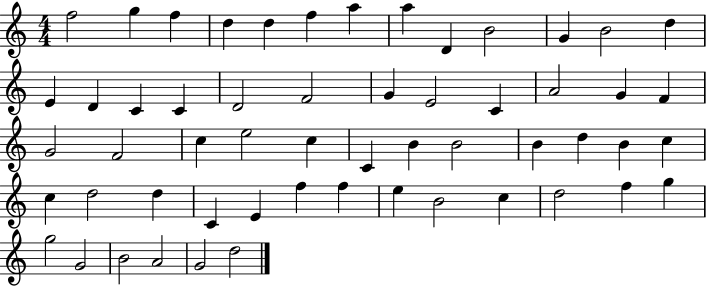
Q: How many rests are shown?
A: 0